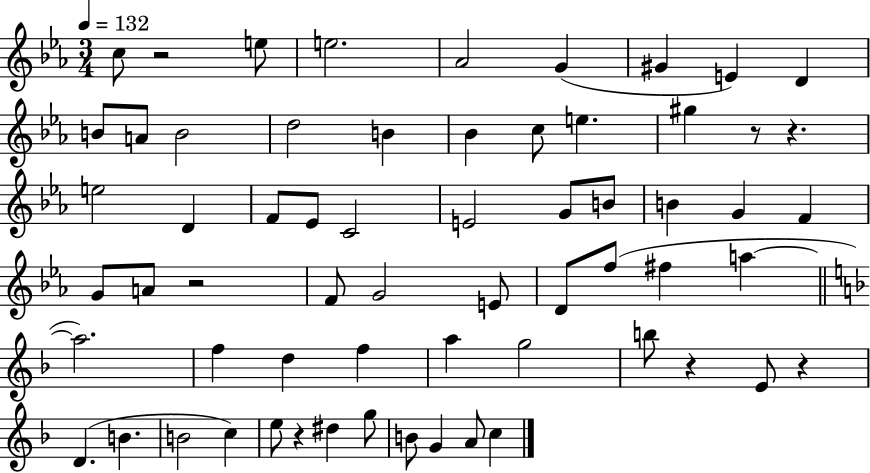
{
  \clef treble
  \numericTimeSignature
  \time 3/4
  \key ees \major
  \tempo 4 = 132
  c''8 r2 e''8 | e''2. | aes'2 g'4( | gis'4 e'4) d'4 | \break b'8 a'8 b'2 | d''2 b'4 | bes'4 c''8 e''4. | gis''4 r8 r4. | \break e''2 d'4 | f'8 ees'8 c'2 | e'2 g'8 b'8 | b'4 g'4 f'4 | \break g'8 a'8 r2 | f'8 g'2 e'8 | d'8 f''8( fis''4 a''4~ | \bar "||" \break \key f \major a''2.) | f''4 d''4 f''4 | a''4 g''2 | b''8 r4 e'8 r4 | \break d'4.( b'4. | b'2 c''4) | e''8 r4 dis''4 g''8 | b'8 g'4 a'8 c''4 | \break \bar "|."
}